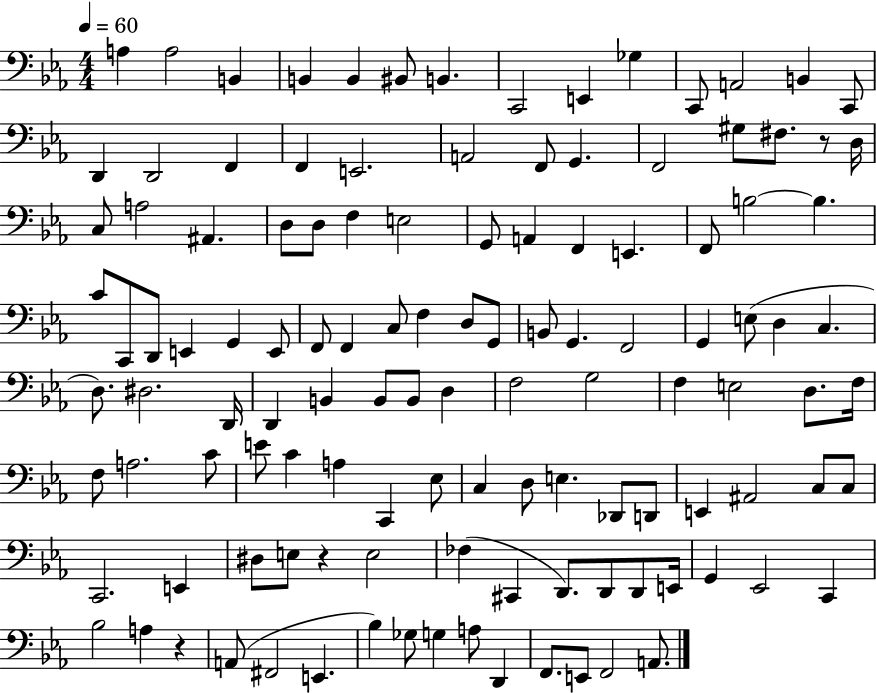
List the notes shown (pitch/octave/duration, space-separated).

A3/q A3/h B2/q B2/q B2/q B#2/e B2/q. C2/h E2/q Gb3/q C2/e A2/h B2/q C2/e D2/q D2/h F2/q F2/q E2/h. A2/h F2/e G2/q. F2/h G#3/e F#3/e. R/e D3/s C3/e A3/h A#2/q. D3/e D3/e F3/q E3/h G2/e A2/q F2/q E2/q. F2/e B3/h B3/q. C4/e C2/e D2/e E2/q G2/q E2/e F2/e F2/q C3/e F3/q D3/e G2/e B2/e G2/q. F2/h G2/q E3/e D3/q C3/q. D3/e. D#3/h. D2/s D2/q B2/q B2/e B2/e D3/q F3/h G3/h F3/q E3/h D3/e. F3/s F3/e A3/h. C4/e E4/e C4/q A3/q C2/q Eb3/e C3/q D3/e E3/q. Db2/e D2/e E2/q A#2/h C3/e C3/e C2/h. E2/q D#3/e E3/e R/q E3/h Fb3/q C#2/q D2/e. D2/e D2/e E2/s G2/q Eb2/h C2/q Bb3/h A3/q R/q A2/e F#2/h E2/q. Bb3/q Gb3/e G3/q A3/e D2/q F2/e. E2/e F2/h A2/e.